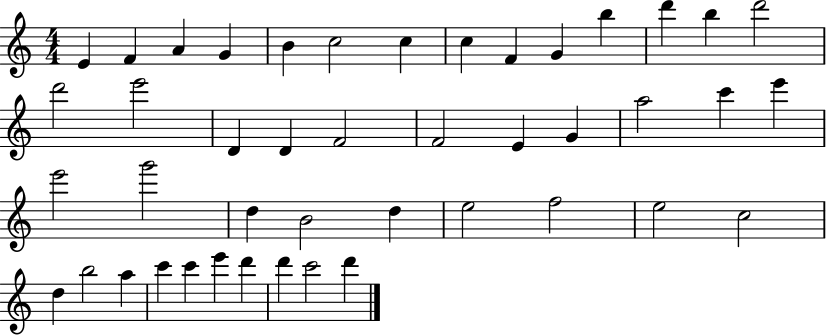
{
  \clef treble
  \numericTimeSignature
  \time 4/4
  \key c \major
  e'4 f'4 a'4 g'4 | b'4 c''2 c''4 | c''4 f'4 g'4 b''4 | d'''4 b''4 d'''2 | \break d'''2 e'''2 | d'4 d'4 f'2 | f'2 e'4 g'4 | a''2 c'''4 e'''4 | \break e'''2 g'''2 | d''4 b'2 d''4 | e''2 f''2 | e''2 c''2 | \break d''4 b''2 a''4 | c'''4 c'''4 e'''4 d'''4 | d'''4 c'''2 d'''4 | \bar "|."
}